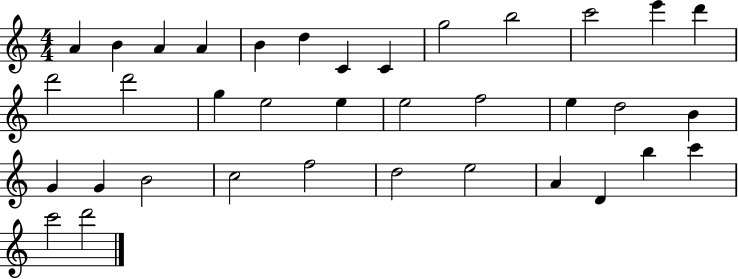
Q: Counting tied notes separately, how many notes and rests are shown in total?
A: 36